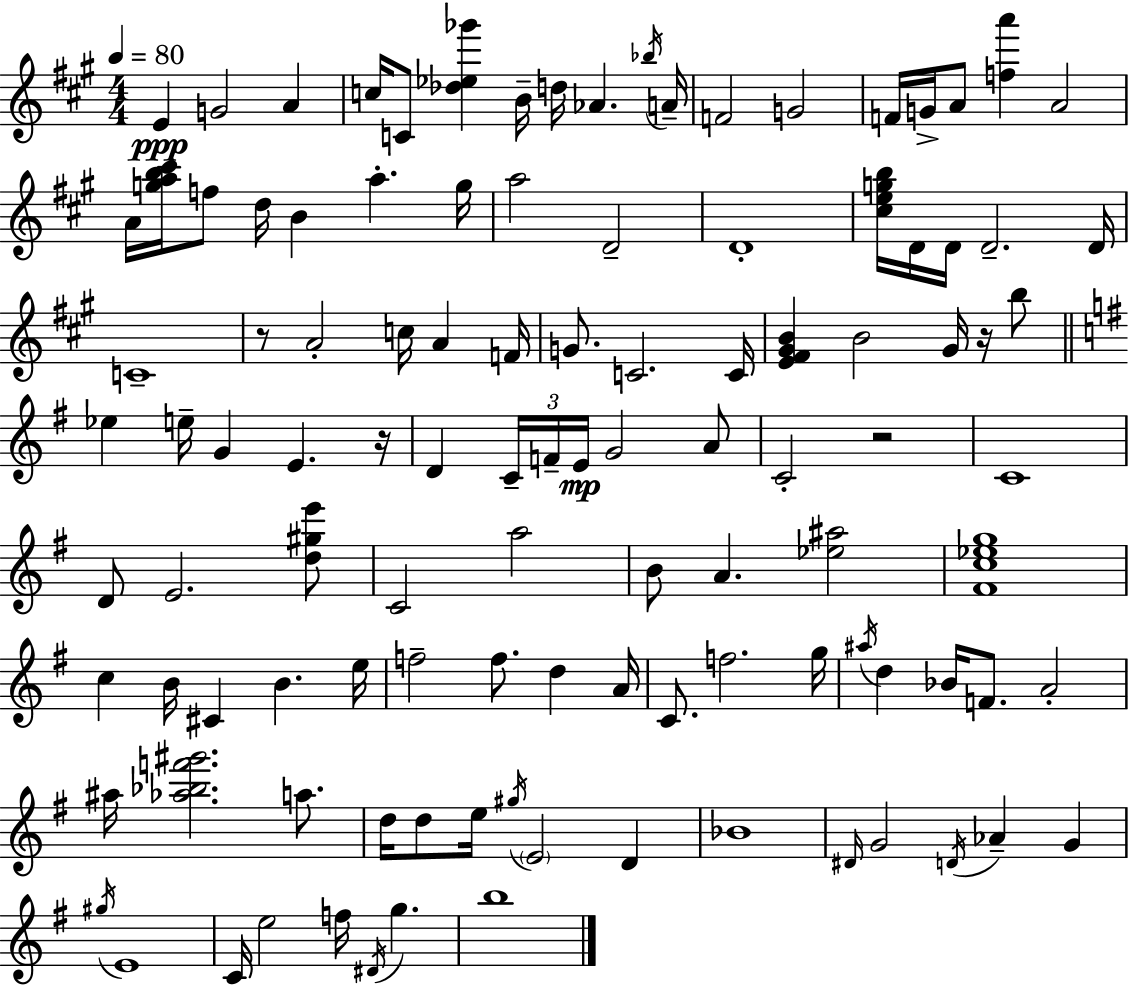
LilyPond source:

{
  \clef treble
  \numericTimeSignature
  \time 4/4
  \key a \major
  \tempo 4 = 80
  e'4\ppp g'2 a'4 | c''16 c'8 <des'' ees'' ges'''>4 b'16-- d''16 aes'4. \acciaccatura { bes''16 } a'16-- | f'2 g'2 | f'16 g'16-> a'8 <f'' a'''>4 a'2 | \break a'16 <g'' a'' b'' cis'''>16 f''8 d''16 b'4 a''4.-. g''16 | a''2 d'2-- | d'1-. | <cis'' e'' g'' b''>16 d'16 d'16 d'2.-- d'16 | \break c'1-- | r8 a'2-. c''16 a'4 f'16 | g'8. c'2. c'16 | <e' fis' gis' b'>4 b'2 gis'16 r16 b''8 | \break \bar "||" \break \key g \major ees''4 e''16-- g'4 e'4. r16 | d'4 \tuplet 3/2 { c'16-- f'16-- e'16\mp } g'2 a'8 | c'2-. r2 | c'1 | \break d'8 e'2. <d'' gis'' e'''>8 | c'2 a''2 | b'8 a'4. <ees'' ais''>2 | <fis' c'' ees'' g''>1 | \break c''4 b'16 cis'4 b'4. e''16 | f''2-- f''8. d''4 a'16 | c'8. f''2. g''16 | \acciaccatura { ais''16 } d''4 bes'16 f'8. a'2-. | \break ais''16 <aes'' bes'' f''' gis'''>2. a''8. | d''16 d''8 e''16 \acciaccatura { gis''16 } \parenthesize e'2 d'4 | bes'1 | \grace { dis'16 } g'2 \acciaccatura { d'16 } aes'4-- g'4 | \break \acciaccatura { gis''16 } e'1 | c'16 e''2 f''16 \acciaccatura { dis'16 } g''4. | b''1 | \bar "|."
}